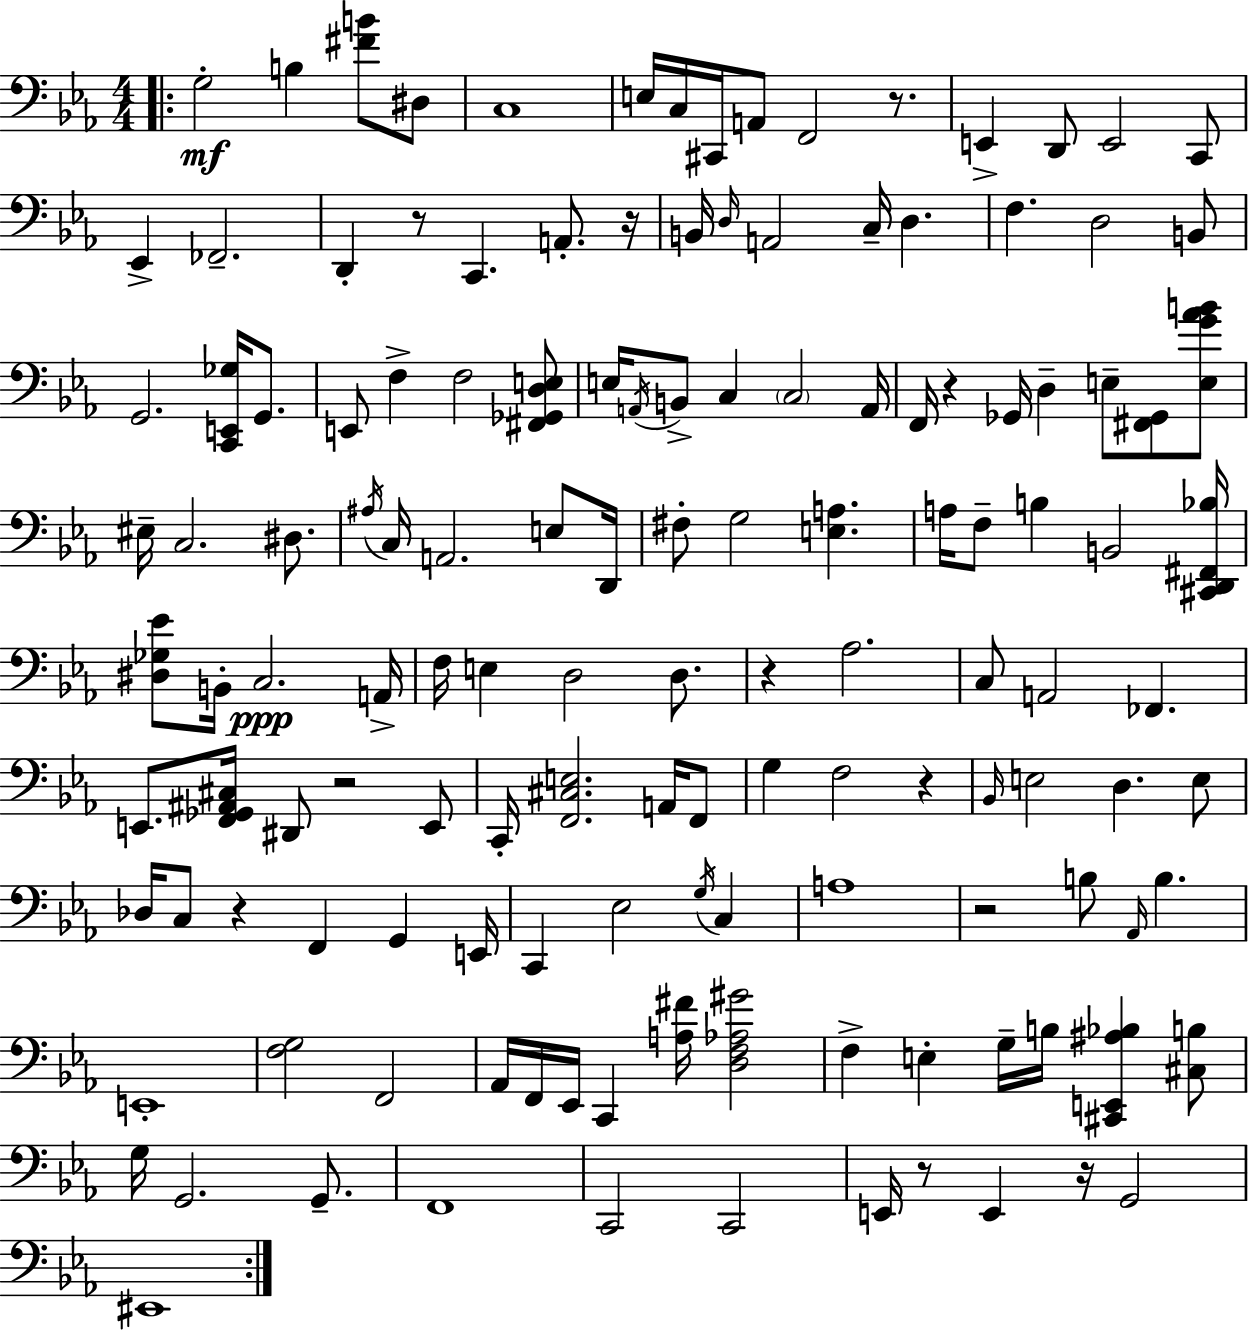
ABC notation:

X:1
T:
M:4/4
L:1/8
K:Cm clef=bass
|: !mf!.G,4 =B,2 [^F=B] ^D, | C,8 | =E,/2 C,/2 ^C,,/2 =A,, F,,4 z3/2 | !accent!=E,,2 D,, =E,,4 C,, |
!accent!E,,2 !tenuto!_F,,6 | .D,,2 z C,,3 .=A,,3/2 z/2 | =B,,/2 {D,/2} =A,,4 !tenuto!C,/2 D,3 | F,3 D,4 =B,, |
G,,6 [C,,=E,,_G,]/2 =G,,3/2 | =E,, !accent!F,2 F,4 [^F,,_G,,D,=E,] | =E,/2 {/=A,,/2} !accent!=B,, C,2 C,4 =A,,/2 | F,,/2 z2 _G,,/2 !tenuto!D,2 !tenuto!=E, [^F,,_G,,] [=E,=GA=B] |
!tenuto!^E,/2 C,6 ^D,3/2 | {/^A,/2} C,/2 =A,,6 =E, D,,/2 | .^F, G,4 [=E,=A,]3 | =A,/2 !tenuto!F, =B,2 =B,,4 [^C,,D,,^F,,_B,]/2 |
[^D,_G,E] .=B,,/2 !ppp!C,6 !accent!=A,,/2 | F,/2 =E,2 D,4 D,3/2 | z2 A,6 | C, =A,,4 _F,,3 |
=E,,3/2 [F,,_G,,^A,,^C,]/2 ^D,, z4 =E,, | .C,,/2 [F,,^C,=E,]6 =A,,/2 F,, | G,2 F,4 z2 | {B,,/2} =E,4 D,3 =E, |
_D,/2 C, z2 F,,2 G,,2 =E,,/2 | C,,2 E,4 {/G,/2} C,2 | =A,8 | z4 =B, {A,,/2} =B,3 |
.=E,,8 | [F,G,]4 F,,4 | A,,/2 F,,/2 E,,/2 C,,2 [=A,^F]/2 [D,=F,_A,^G]4 | !accent!F,2 .=E,2 !tenuto!G,/2 =B,/2 [^C,,=E,,^A,_B,]2 [^C,=B,] |
G,/2 G,,6 !tenuto!G,,3/2 | F,,8 | C,,4 C,,4 | =E,,/2 z =E,,2 z/2 G,,4 |
^E,,8 :|